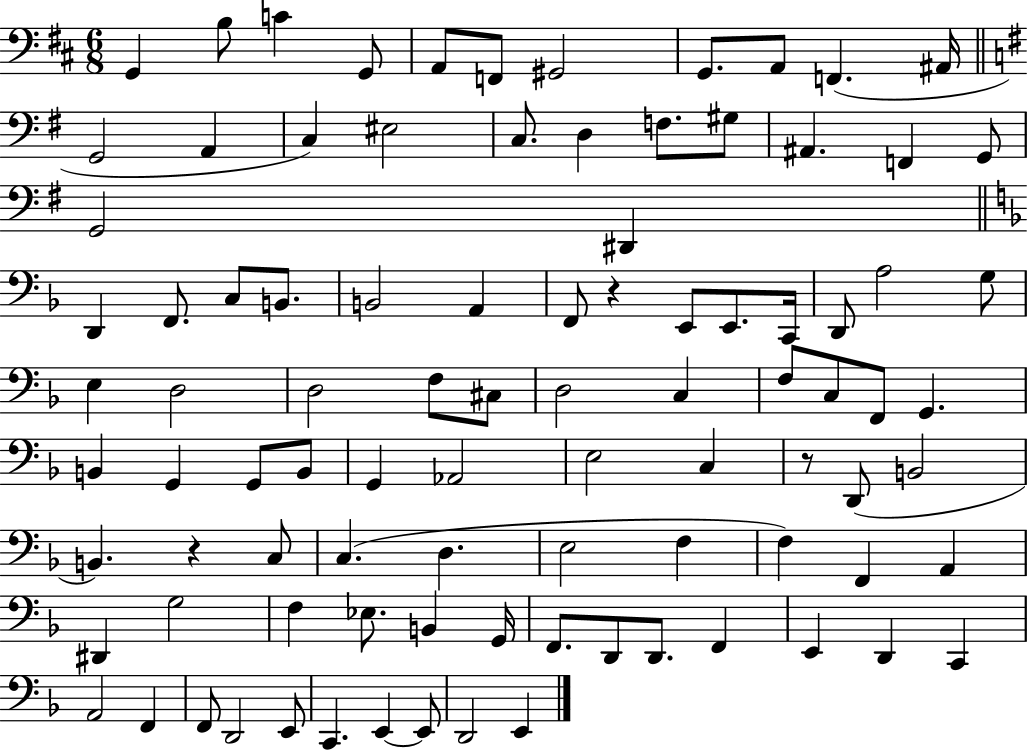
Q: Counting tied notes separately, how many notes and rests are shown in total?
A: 93